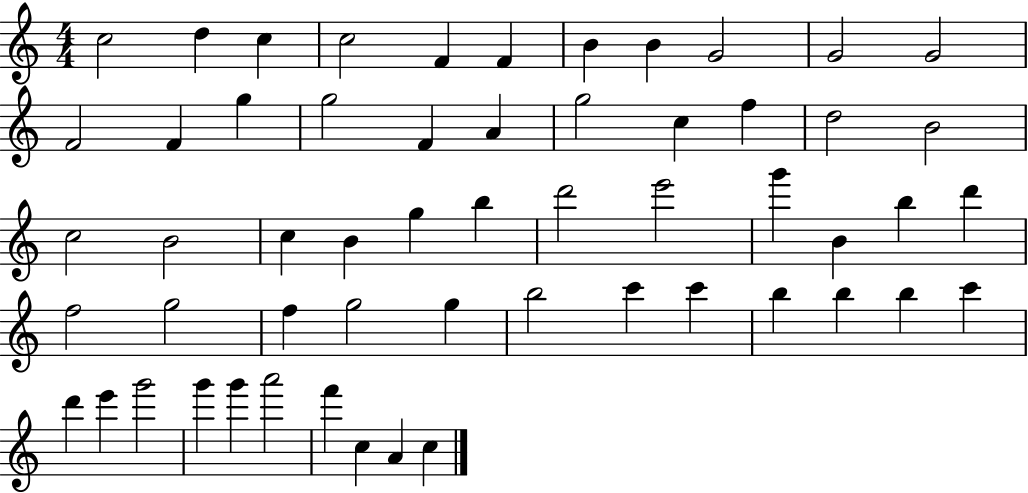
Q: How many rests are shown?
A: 0